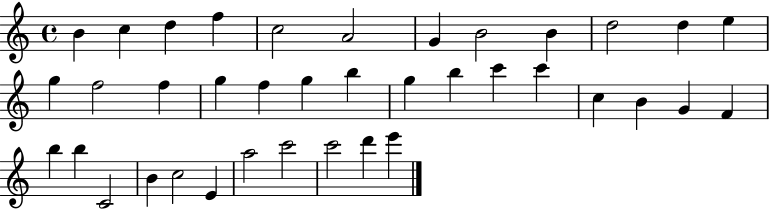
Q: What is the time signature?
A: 4/4